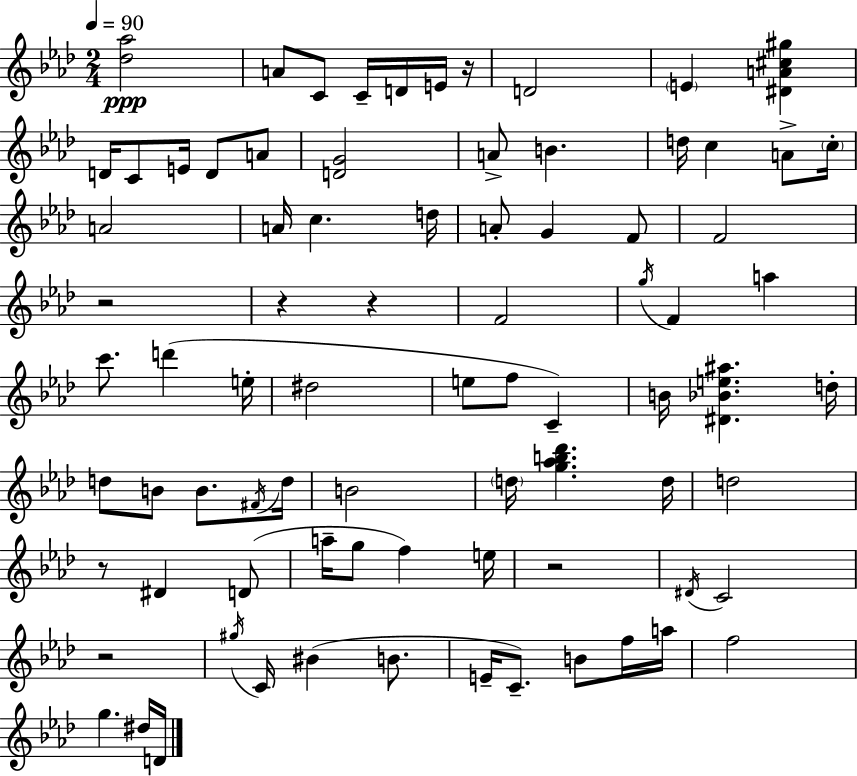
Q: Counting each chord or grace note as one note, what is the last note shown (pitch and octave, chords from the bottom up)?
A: D4